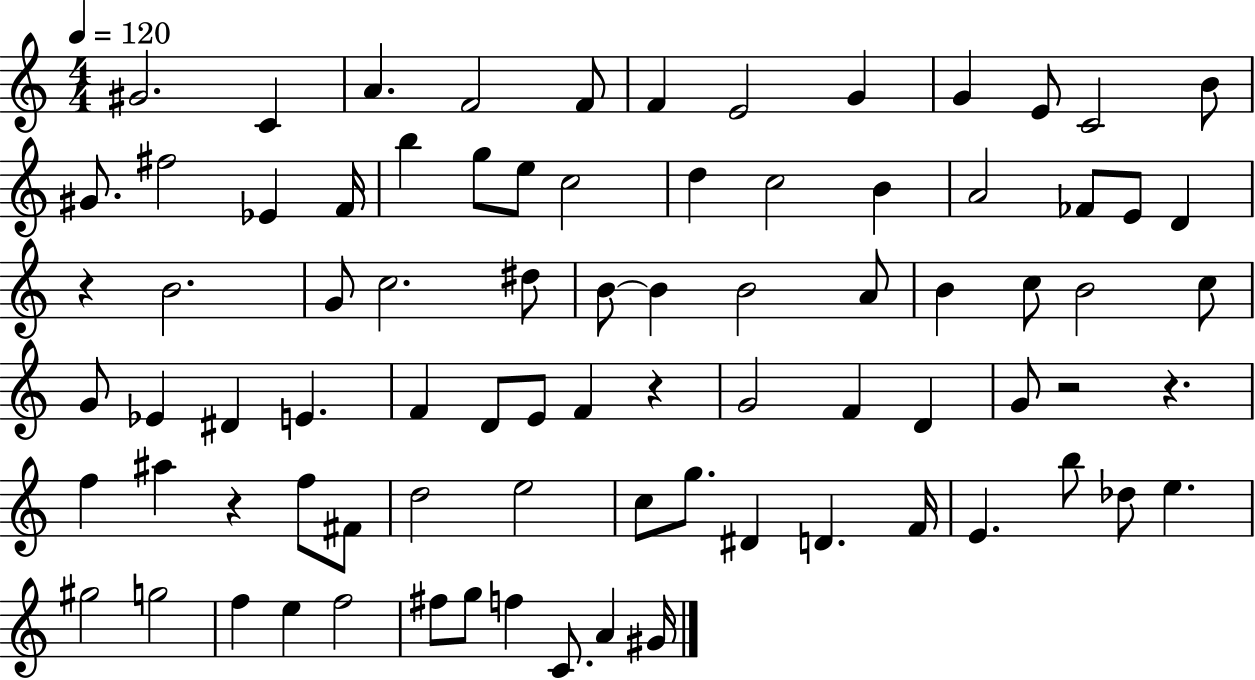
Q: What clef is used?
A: treble